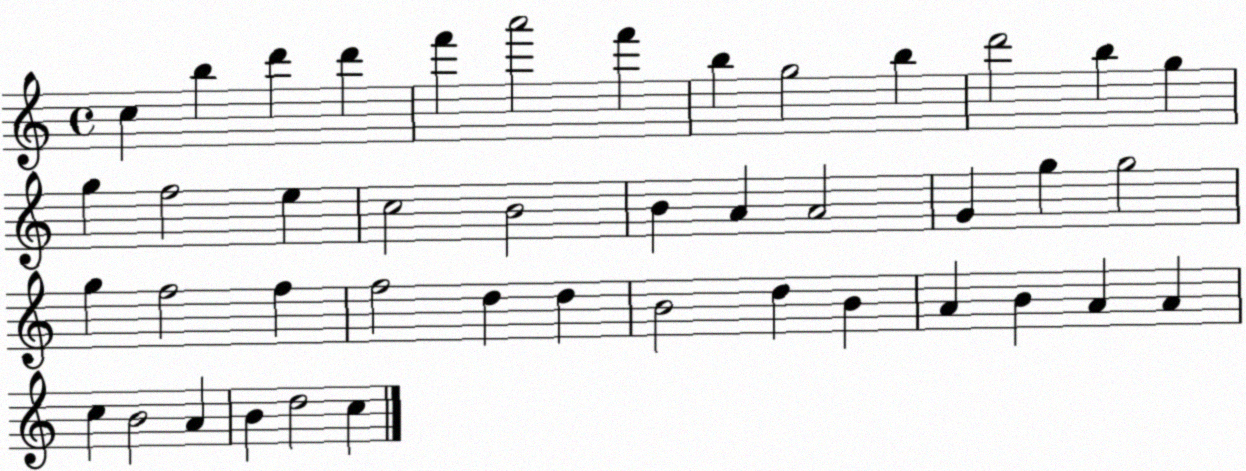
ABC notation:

X:1
T:
M:C
L:1/8
K:C
c2 b2 d'2 d'2 | f'2 a'4 f'2 | b2 g4 b2 | d'4 b2 g2 |
g2 f4 e2 | c4 B4 | B2 A2 A4 | G2 g2 g4 |
g2 f4 f2 | f4 d2 d2 | B4 d2 B2 | A2 B2 A2 A2 |
c2 B4 A2 | B2 d4 c2 |]